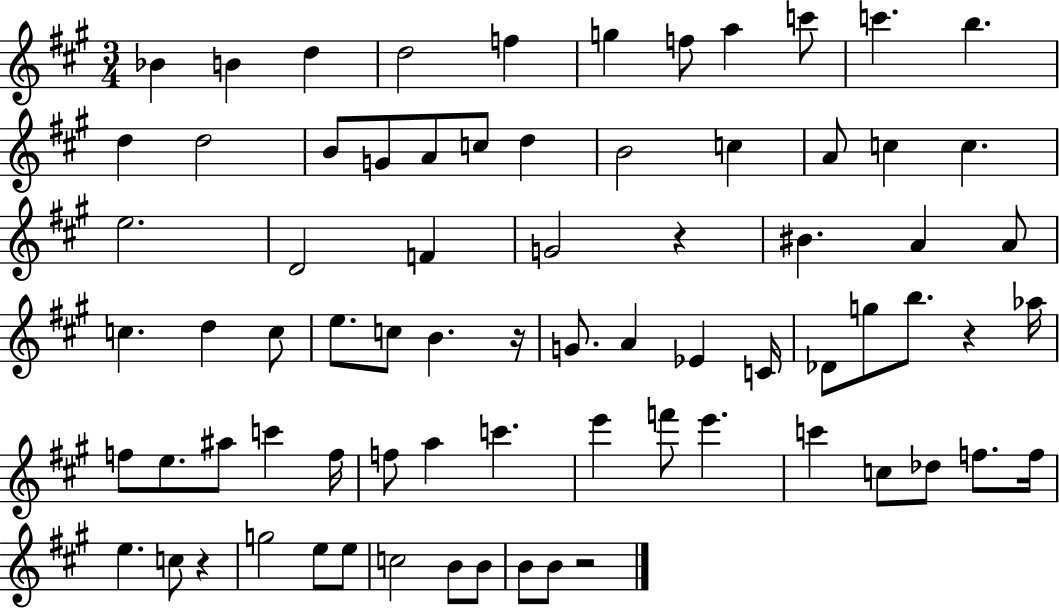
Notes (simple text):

Bb4/q B4/q D5/q D5/h F5/q G5/q F5/e A5/q C6/e C6/q. B5/q. D5/q D5/h B4/e G4/e A4/e C5/e D5/q B4/h C5/q A4/e C5/q C5/q. E5/h. D4/h F4/q G4/h R/q B#4/q. A4/q A4/e C5/q. D5/q C5/e E5/e. C5/e B4/q. R/s G4/e. A4/q Eb4/q C4/s Db4/e G5/e B5/e. R/q Ab5/s F5/e E5/e. A#5/e C6/q F5/s F5/e A5/q C6/q. E6/q F6/e E6/q. C6/q C5/e Db5/e F5/e. F5/s E5/q. C5/e R/q G5/h E5/e E5/e C5/h B4/e B4/e B4/e B4/e R/h